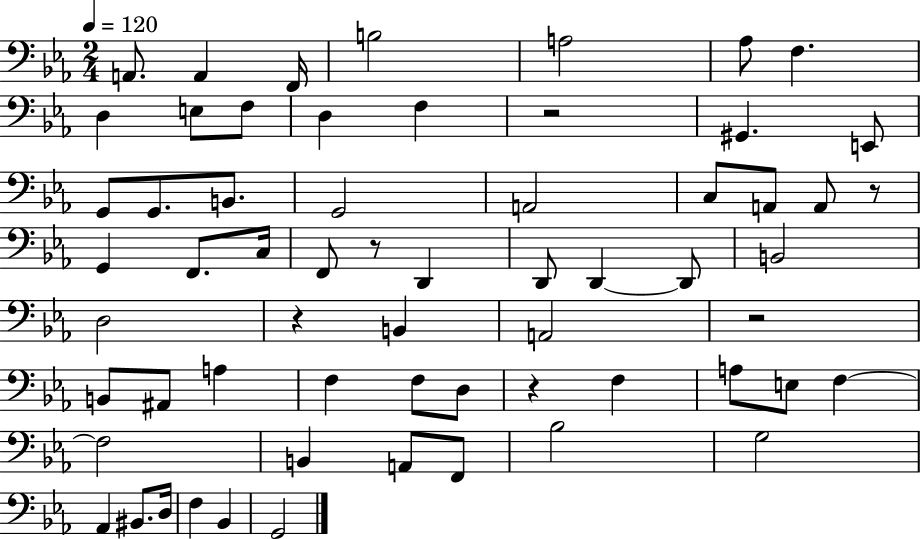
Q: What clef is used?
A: bass